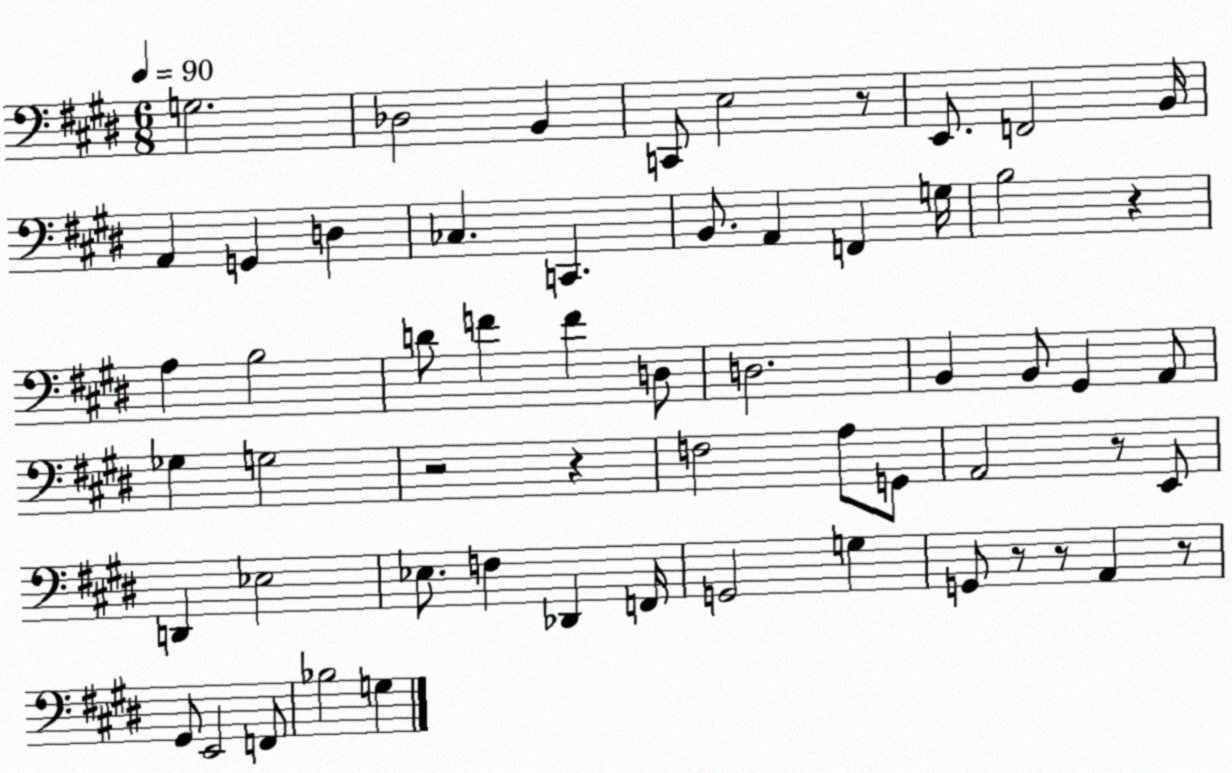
X:1
T:
M:6/8
L:1/8
Q:1/4=90
K:E clef=bass
=G,6 | _D,4 B,,2 | =C,, E,4 z | E,,3/2 =F,,4 B,,/2 |
A,,2 =G,,2 =D,2 | _C,3 =C,,3 | B,,3/2 A,,2 =F,,2 =G,/2 | B,4 z2 |
A,2 B,4 | =D =F2 =F2 =D, | =D,6 | B,,2 B,, G,,2 A,, |
_G,2 =G,4 | z4 z2 | =F,4 A, =G,, | A,,4 z E,, |
=D,,2 _E,4 | _E,3/2 =F,2 _D,,2 =F,,/2 | =G,,4 =G,2 | =G,, z z A,,2 z |
G,, E,,4 =F,, | _B,4 =G,2 |]